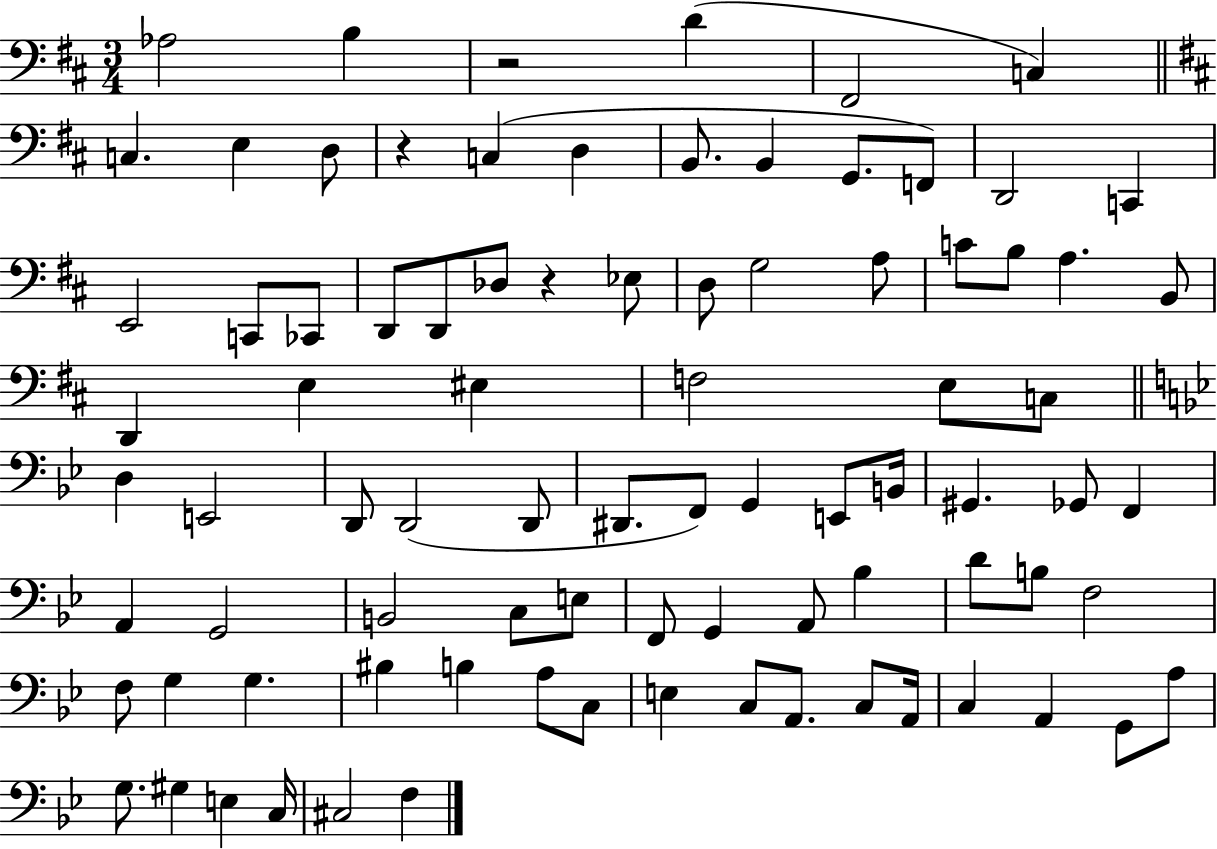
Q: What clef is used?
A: bass